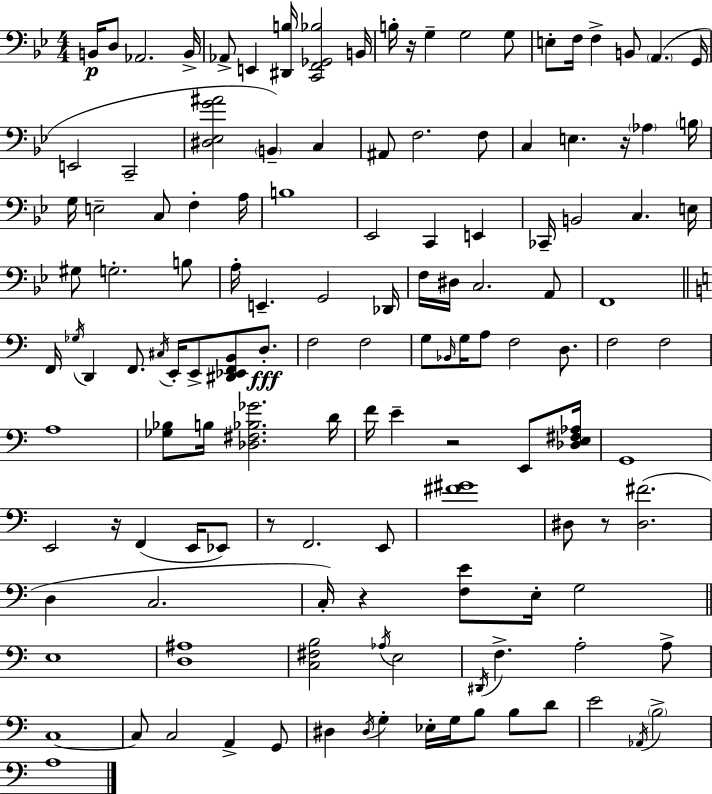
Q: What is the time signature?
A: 4/4